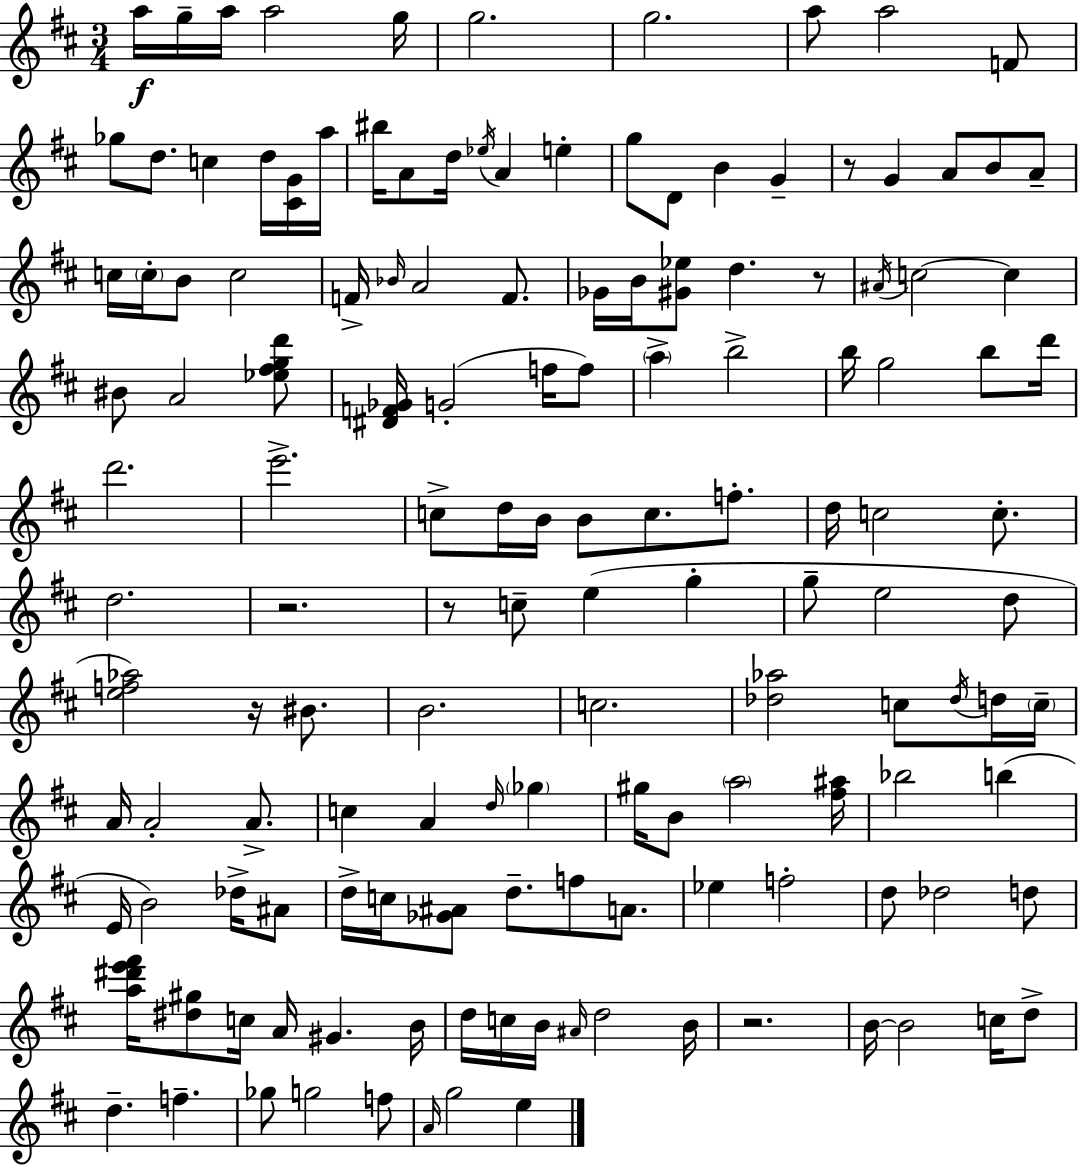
{
  \clef treble
  \numericTimeSignature
  \time 3/4
  \key d \major
  a''16\f g''16-- a''16 a''2 g''16 | g''2. | g''2. | a''8 a''2 f'8 | \break ges''8 d''8. c''4 d''16 <cis' g'>16 a''16 | bis''16 a'8 d''16 \acciaccatura { ees''16 } a'4 e''4-. | g''8 d'8 b'4 g'4-- | r8 g'4 a'8 b'8 a'8-- | \break c''16 \parenthesize c''16-. b'8 c''2 | f'16-> \grace { bes'16 } a'2 f'8. | ges'16 b'16 <gis' ees''>8 d''4. r8 | \acciaccatura { ais'16 } c''2~ c''4 | \break bis'8 a'2 <ees'' fis'' g'' d'''>8 | <dis' f' ges'>16 g'2-.( f''16 f''8) | \parenthesize a''4-> b''2-> | b''16 g''2 b''8 d'''16 | \break d'''2. | e'''2.-> | c''8-> d''16 b'16 b'8 c''8. f''8.-. | d''16 c''2 c''8.-. | \break d''2. | r2. | r8 c''8-- e''4( g''4-. | g''8-- e''2 d''8 | \break <e'' f'' aes''>2) r16 bis'8. | b'2. | c''2. | <des'' aes''>2 c''8 \acciaccatura { des''16 } d''16 \parenthesize c''16-- | \break a'16 a'2-. a'8.-> | c''4 a'4 \grace { d''16 } \parenthesize ges''4 | gis''16 b'8 \parenthesize a''2 <fis'' ais''>16 | bes''2 b''4( | \break e'16 b'2) des''16-> ais'8 | d''16-> c''16 <ges' ais'>8 d''8.-- f''8 a'8. | ees''4 f''2-. | d''8 des''2 d''8 | \break <a'' dis''' e''' fis'''>16 <dis'' gis''>8 c''16 a'16 gis'4. b'16 | d''16 c''16 b'16 \grace { ais'16 } d''2 b'16 | r2. | b'16~ b'2 c''16 d''8-> | \break d''4.-- f''4.-- | ges''8 g''2 f''8 | \grace { a'16 } g''2 e''4 | \bar "|."
}